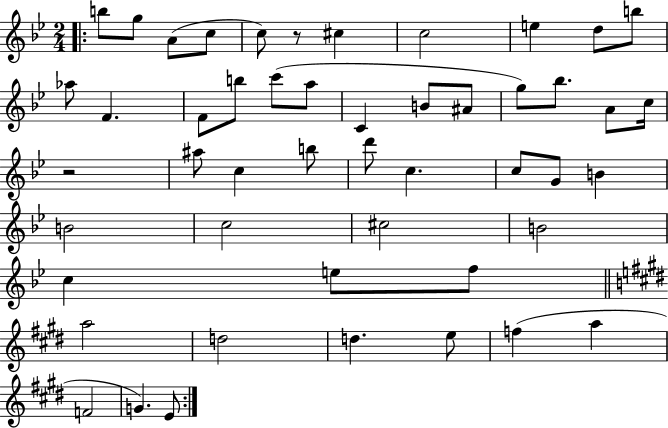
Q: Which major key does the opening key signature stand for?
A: Bb major